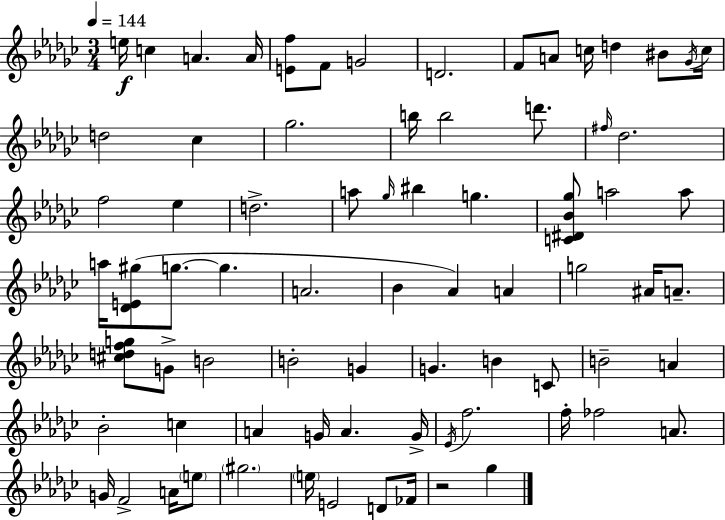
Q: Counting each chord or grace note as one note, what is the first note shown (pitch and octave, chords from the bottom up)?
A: E5